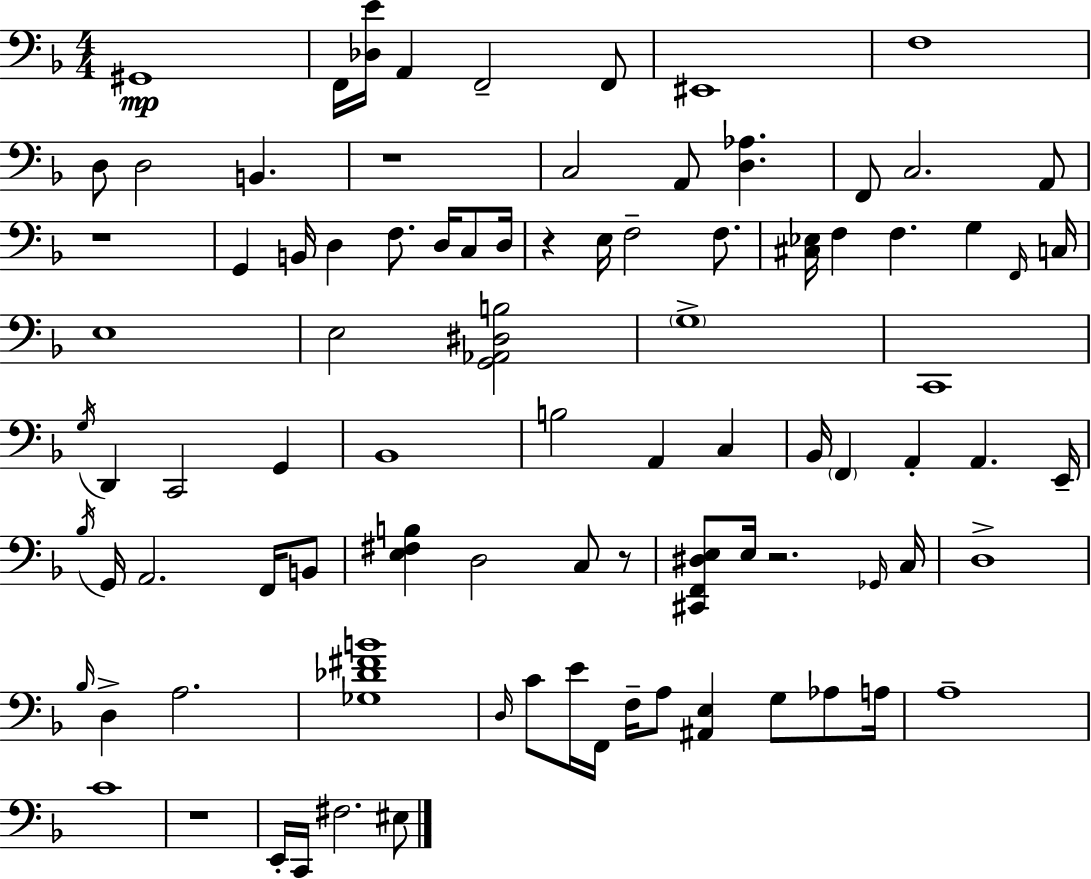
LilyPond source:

{
  \clef bass
  \numericTimeSignature
  \time 4/4
  \key d \minor
  gis,1\mp | f,16 <des e'>16 a,4 f,2-- f,8 | eis,1 | f1 | \break d8 d2 b,4. | r1 | c2 a,8 <d aes>4. | f,8 c2. a,8 | \break r1 | g,4 b,16 d4 f8. d16 c8 d16 | r4 e16 f2-- f8. | <cis ees>16 f4 f4. g4 \grace { f,16 } c16 | \break e1 | e2 <g, aes, dis b>2 | \parenthesize g1-> | c,1 | \break \acciaccatura { g16 } d,4 c,2 g,4 | bes,1 | b2 a,4 c4 | bes,16 \parenthesize f,4 a,4-. a,4. e,16-- | \break \acciaccatura { bes16 } g,16 a,2. f,16 b,8 | <e fis b>4 d2 c8 r8 | <cis, f, dis e>8 e16 r2. \grace { ges,16 } c16 | d1-> | \break \grace { bes16 } d4-> a2. | <ges des' fis' b'>1 | \grace { d16 } c'8 e'16 f,16 f16-- a8 <ais, e>4 g8 aes8 a16 | a1-- | \break c'1 | r1 | e,16-. c,16 fis2. eis8 | \bar "|."
}